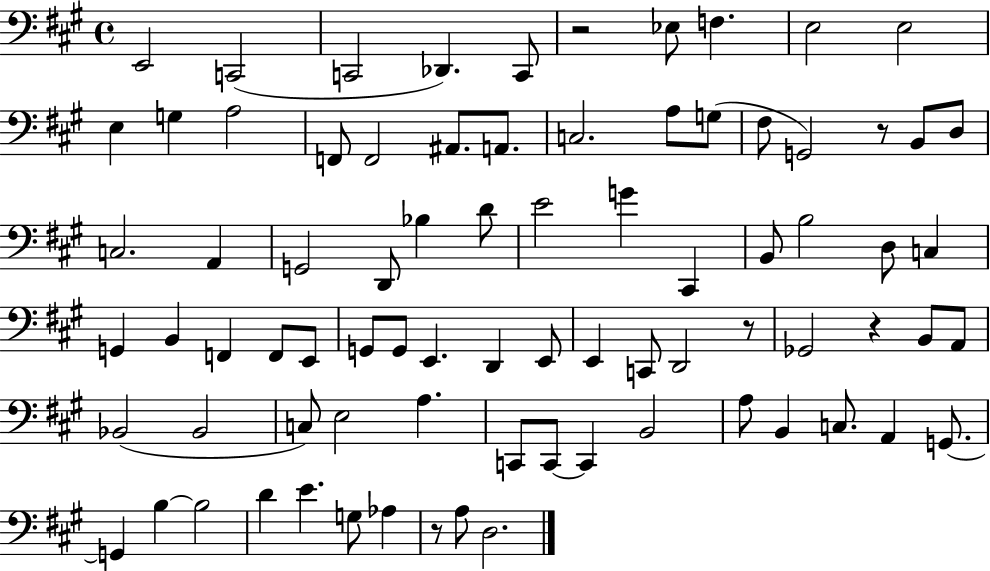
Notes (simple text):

E2/h C2/h C2/h Db2/q. C2/e R/h Eb3/e F3/q. E3/h E3/h E3/q G3/q A3/h F2/e F2/h A#2/e. A2/e. C3/h. A3/e G3/e F#3/e G2/h R/e B2/e D3/e C3/h. A2/q G2/h D2/e Bb3/q D4/e E4/h G4/q C#2/q B2/e B3/h D3/e C3/q G2/q B2/q F2/q F2/e E2/e G2/e G2/e E2/q. D2/q E2/e E2/q C2/e D2/h R/e Gb2/h R/q B2/e A2/e Bb2/h Bb2/h C3/e E3/h A3/q. C2/e C2/e C2/q B2/h A3/e B2/q C3/e. A2/q G2/e. G2/q B3/q B3/h D4/q E4/q. G3/e Ab3/q R/e A3/e D3/h.